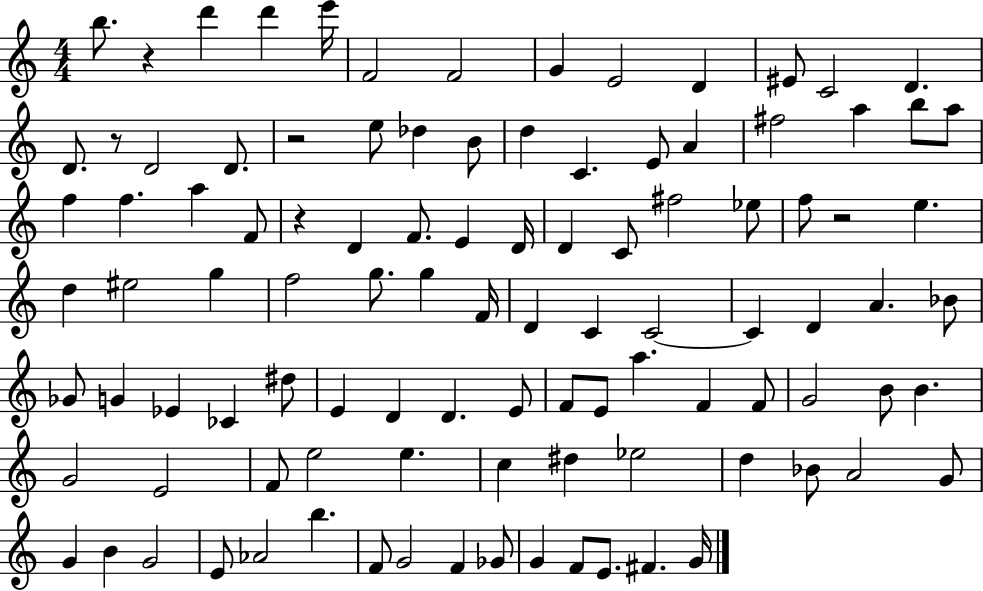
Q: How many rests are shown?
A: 5